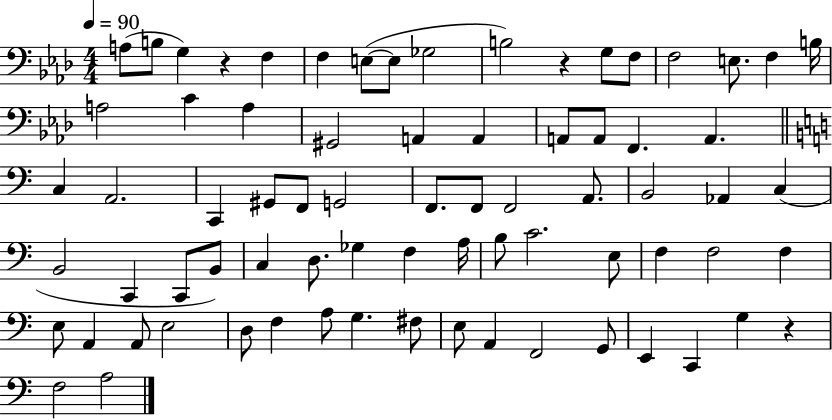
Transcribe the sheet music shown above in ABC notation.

X:1
T:
M:4/4
L:1/8
Q:1/4=90
K:Ab clef=bass
(=A, =B, G,2) z2 F,2 | F,2 (=E,- =E, _G,4 | =B,4) z2 G, F, | F,4 =E,3/2 F,2 =B,/2 |
=A,4 C2 =A,2 | ^G,,4 =A,,2 =A,,2 | =A,, =A,, F,,3 =A,,3 ||
K:C clef=bass
C,2 A,,6 | C,,2 ^G,, F,, =G,,4 | F,,3/2 F,, F,,4 A,,3/2 | B,,4 _A,,2 (C,2 |
B,,4 C,,2 C,, B,,) | C,2 D,3/2 _G,2 F,2 A,/2 | B, C6 E, | F,2 F,4 F,2 |
E, A,,2 A,, E,4 | D, F,2 A, G,3 ^F, | E, A,,2 F,,4 G,, | E,,2 C,,2 G,2 z2 |
F,4 A,4 |]